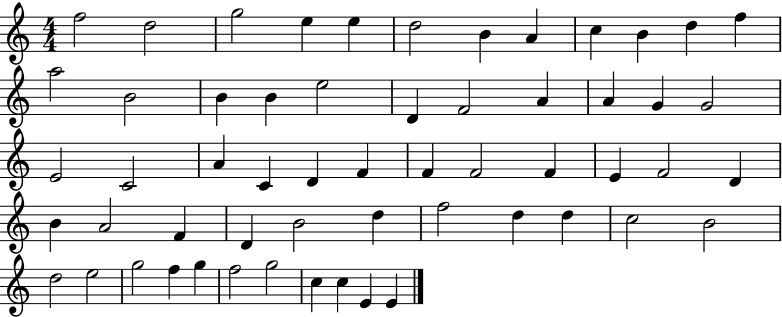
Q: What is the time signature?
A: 4/4